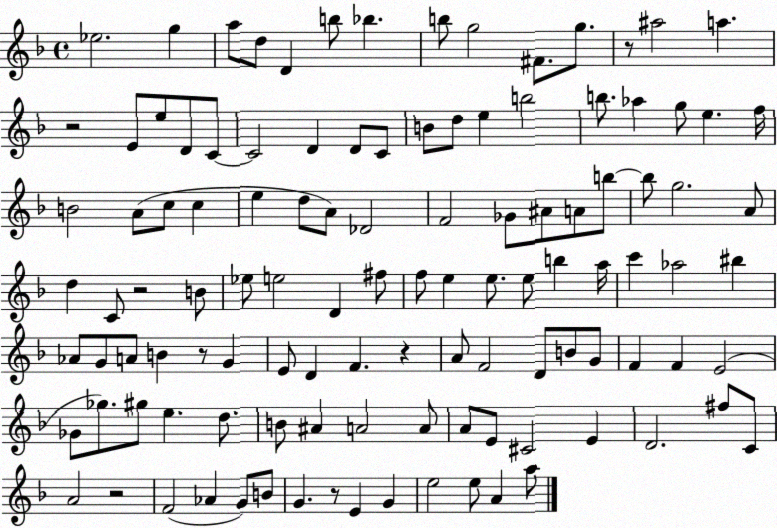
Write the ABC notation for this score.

X:1
T:
M:C
L:1/8
K:F
_e6 g2 | a d D2 =b _b3 | =b g4 ^F3/2 g3/2 | z ^a4 =a3 |
z4 E e D C- | C4 D2 D C | =B d e2 =b4 | =b3/2 _a2 g e3 f/2 |
=B4 (A c c2 | e2 d A) _D4 | F4 _G ^A =A =b- | =b g6 A |
d2 C z4 =B | _e =e4 D2 ^f | f e2 e3/2 e =b2 a/2 | c'2 _a4 ^b2 |
_A G =A =B2 z G2 | E D2 F3 z2 | A F4 D =B G | F2 F2 (E4 |
_G _g3/2) ^g e3 d3/2 | =B ^A2 =A4 =A | A E ^C4 E2 | D6 ^f C |
A4 z4 | (F4 _A2 G) =B | G3 z E2 G2 | e4 e A2 a |]